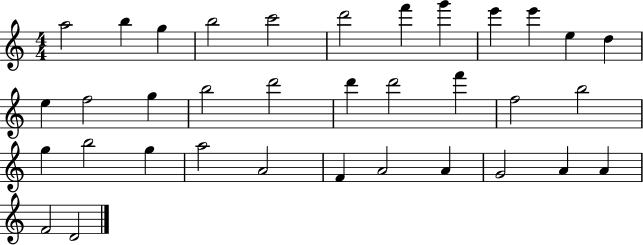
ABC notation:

X:1
T:
M:4/4
L:1/8
K:C
a4 b2 g2 | b4 c'4 | d'4 f'2 g'2 | e'2 e'2 e2 d2 |
e2 f4 g2 | b4 d'4 | d'2 d'4 f'2 | f4 b4 |
g2 b4 g2 | a4 A4 | F2 A4 A2 | G4 A2 A2 |
F4 D4 |]